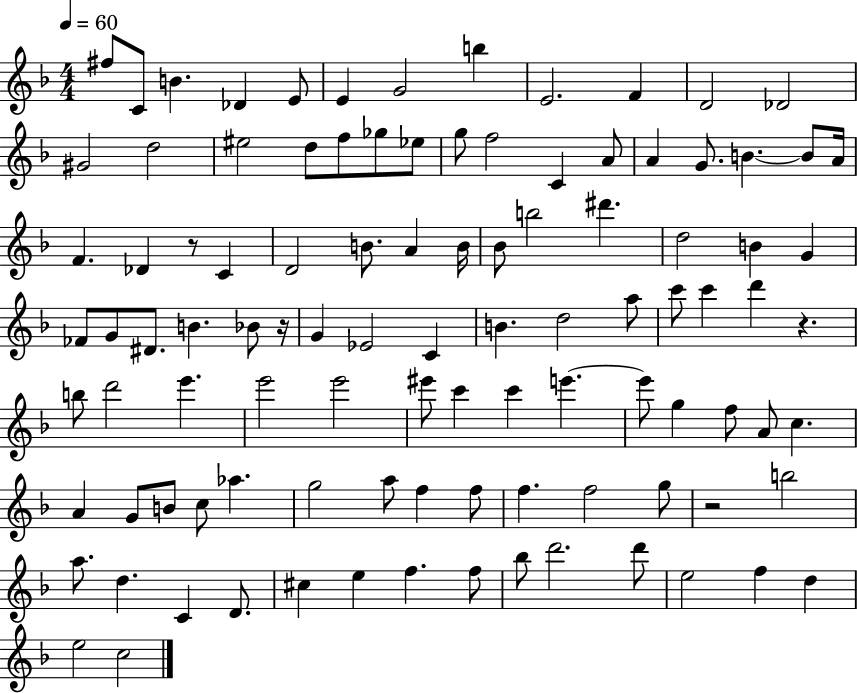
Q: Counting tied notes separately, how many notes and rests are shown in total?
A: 102